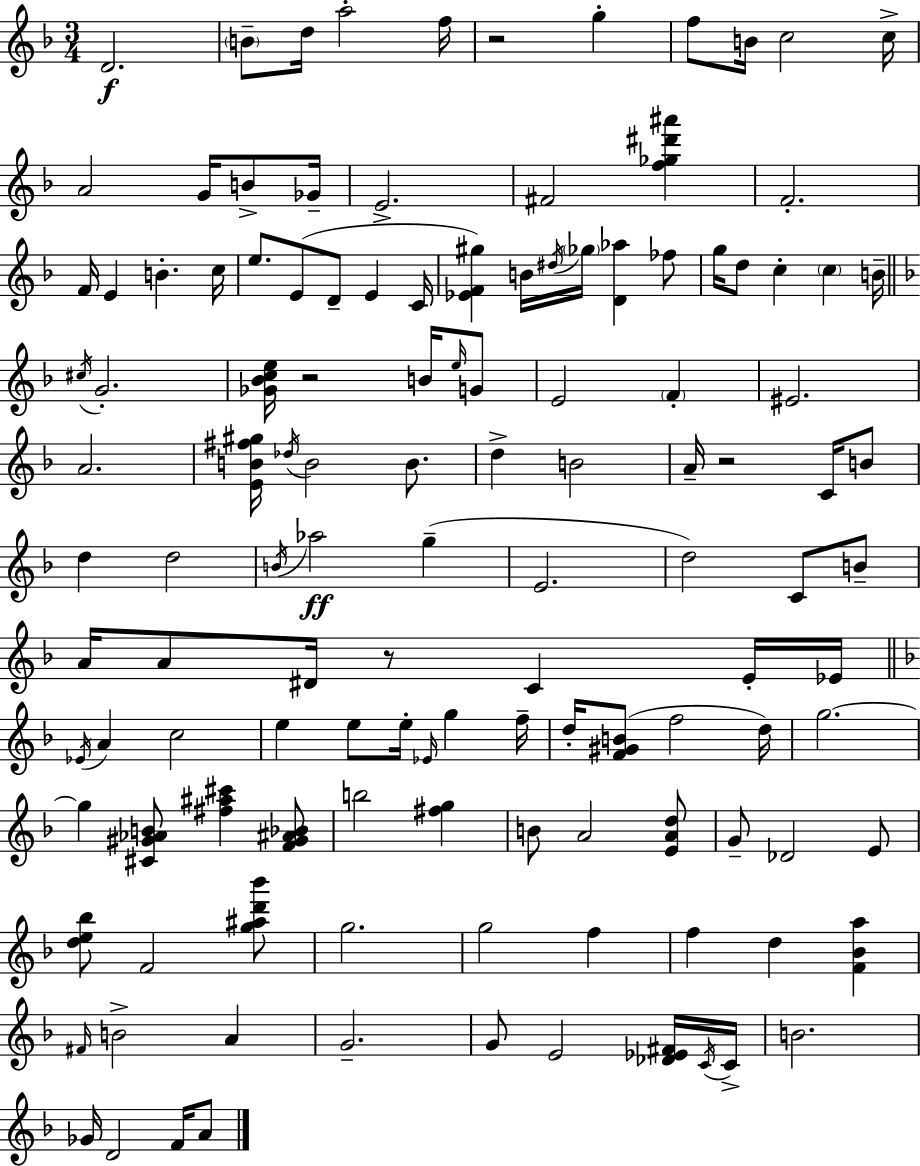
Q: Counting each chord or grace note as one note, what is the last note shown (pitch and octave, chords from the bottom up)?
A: A4